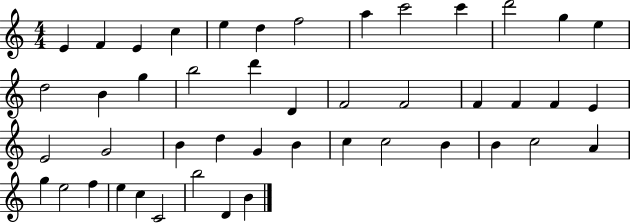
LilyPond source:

{
  \clef treble
  \numericTimeSignature
  \time 4/4
  \key c \major
  e'4 f'4 e'4 c''4 | e''4 d''4 f''2 | a''4 c'''2 c'''4 | d'''2 g''4 e''4 | \break d''2 b'4 g''4 | b''2 d'''4 d'4 | f'2 f'2 | f'4 f'4 f'4 e'4 | \break e'2 g'2 | b'4 d''4 g'4 b'4 | c''4 c''2 b'4 | b'4 c''2 a'4 | \break g''4 e''2 f''4 | e''4 c''4 c'2 | b''2 d'4 b'4 | \bar "|."
}